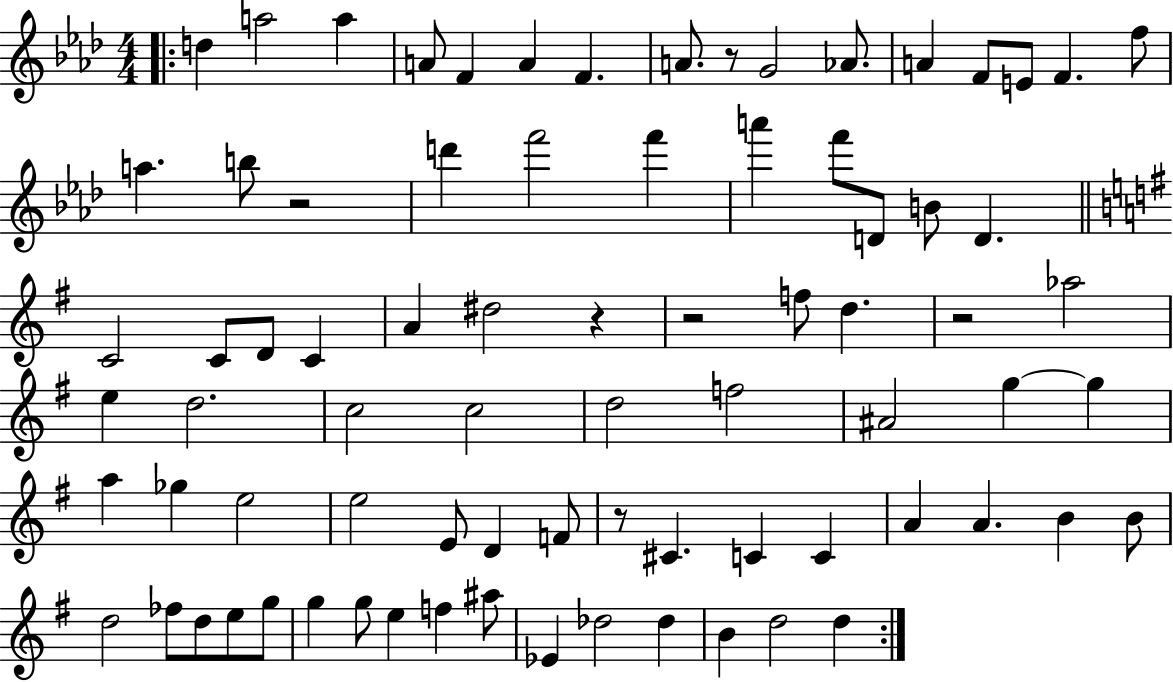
D5/q A5/h A5/q A4/e F4/q A4/q F4/q. A4/e. R/e G4/h Ab4/e. A4/q F4/e E4/e F4/q. F5/e A5/q. B5/e R/h D6/q F6/h F6/q A6/q F6/e D4/e B4/e D4/q. C4/h C4/e D4/e C4/q A4/q D#5/h R/q R/h F5/e D5/q. R/h Ab5/h E5/q D5/h. C5/h C5/h D5/h F5/h A#4/h G5/q G5/q A5/q Gb5/q E5/h E5/h E4/e D4/q F4/e R/e C#4/q. C4/q C4/q A4/q A4/q. B4/q B4/e D5/h Fb5/e D5/e E5/e G5/e G5/q G5/e E5/q F5/q A#5/e Eb4/q Db5/h Db5/q B4/q D5/h D5/q